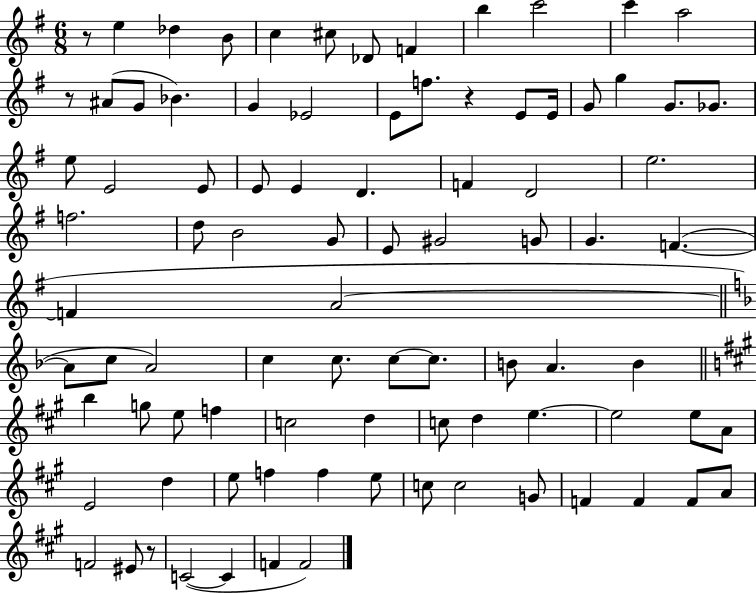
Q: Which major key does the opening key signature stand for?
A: G major